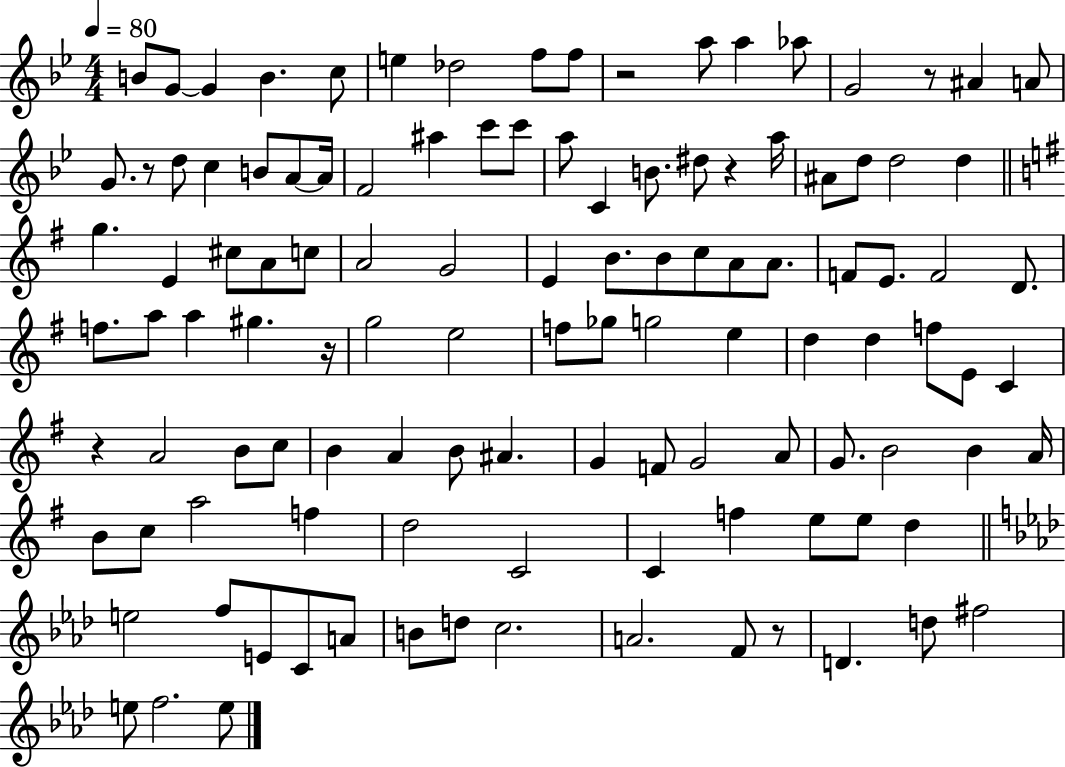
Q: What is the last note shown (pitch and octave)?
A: E5